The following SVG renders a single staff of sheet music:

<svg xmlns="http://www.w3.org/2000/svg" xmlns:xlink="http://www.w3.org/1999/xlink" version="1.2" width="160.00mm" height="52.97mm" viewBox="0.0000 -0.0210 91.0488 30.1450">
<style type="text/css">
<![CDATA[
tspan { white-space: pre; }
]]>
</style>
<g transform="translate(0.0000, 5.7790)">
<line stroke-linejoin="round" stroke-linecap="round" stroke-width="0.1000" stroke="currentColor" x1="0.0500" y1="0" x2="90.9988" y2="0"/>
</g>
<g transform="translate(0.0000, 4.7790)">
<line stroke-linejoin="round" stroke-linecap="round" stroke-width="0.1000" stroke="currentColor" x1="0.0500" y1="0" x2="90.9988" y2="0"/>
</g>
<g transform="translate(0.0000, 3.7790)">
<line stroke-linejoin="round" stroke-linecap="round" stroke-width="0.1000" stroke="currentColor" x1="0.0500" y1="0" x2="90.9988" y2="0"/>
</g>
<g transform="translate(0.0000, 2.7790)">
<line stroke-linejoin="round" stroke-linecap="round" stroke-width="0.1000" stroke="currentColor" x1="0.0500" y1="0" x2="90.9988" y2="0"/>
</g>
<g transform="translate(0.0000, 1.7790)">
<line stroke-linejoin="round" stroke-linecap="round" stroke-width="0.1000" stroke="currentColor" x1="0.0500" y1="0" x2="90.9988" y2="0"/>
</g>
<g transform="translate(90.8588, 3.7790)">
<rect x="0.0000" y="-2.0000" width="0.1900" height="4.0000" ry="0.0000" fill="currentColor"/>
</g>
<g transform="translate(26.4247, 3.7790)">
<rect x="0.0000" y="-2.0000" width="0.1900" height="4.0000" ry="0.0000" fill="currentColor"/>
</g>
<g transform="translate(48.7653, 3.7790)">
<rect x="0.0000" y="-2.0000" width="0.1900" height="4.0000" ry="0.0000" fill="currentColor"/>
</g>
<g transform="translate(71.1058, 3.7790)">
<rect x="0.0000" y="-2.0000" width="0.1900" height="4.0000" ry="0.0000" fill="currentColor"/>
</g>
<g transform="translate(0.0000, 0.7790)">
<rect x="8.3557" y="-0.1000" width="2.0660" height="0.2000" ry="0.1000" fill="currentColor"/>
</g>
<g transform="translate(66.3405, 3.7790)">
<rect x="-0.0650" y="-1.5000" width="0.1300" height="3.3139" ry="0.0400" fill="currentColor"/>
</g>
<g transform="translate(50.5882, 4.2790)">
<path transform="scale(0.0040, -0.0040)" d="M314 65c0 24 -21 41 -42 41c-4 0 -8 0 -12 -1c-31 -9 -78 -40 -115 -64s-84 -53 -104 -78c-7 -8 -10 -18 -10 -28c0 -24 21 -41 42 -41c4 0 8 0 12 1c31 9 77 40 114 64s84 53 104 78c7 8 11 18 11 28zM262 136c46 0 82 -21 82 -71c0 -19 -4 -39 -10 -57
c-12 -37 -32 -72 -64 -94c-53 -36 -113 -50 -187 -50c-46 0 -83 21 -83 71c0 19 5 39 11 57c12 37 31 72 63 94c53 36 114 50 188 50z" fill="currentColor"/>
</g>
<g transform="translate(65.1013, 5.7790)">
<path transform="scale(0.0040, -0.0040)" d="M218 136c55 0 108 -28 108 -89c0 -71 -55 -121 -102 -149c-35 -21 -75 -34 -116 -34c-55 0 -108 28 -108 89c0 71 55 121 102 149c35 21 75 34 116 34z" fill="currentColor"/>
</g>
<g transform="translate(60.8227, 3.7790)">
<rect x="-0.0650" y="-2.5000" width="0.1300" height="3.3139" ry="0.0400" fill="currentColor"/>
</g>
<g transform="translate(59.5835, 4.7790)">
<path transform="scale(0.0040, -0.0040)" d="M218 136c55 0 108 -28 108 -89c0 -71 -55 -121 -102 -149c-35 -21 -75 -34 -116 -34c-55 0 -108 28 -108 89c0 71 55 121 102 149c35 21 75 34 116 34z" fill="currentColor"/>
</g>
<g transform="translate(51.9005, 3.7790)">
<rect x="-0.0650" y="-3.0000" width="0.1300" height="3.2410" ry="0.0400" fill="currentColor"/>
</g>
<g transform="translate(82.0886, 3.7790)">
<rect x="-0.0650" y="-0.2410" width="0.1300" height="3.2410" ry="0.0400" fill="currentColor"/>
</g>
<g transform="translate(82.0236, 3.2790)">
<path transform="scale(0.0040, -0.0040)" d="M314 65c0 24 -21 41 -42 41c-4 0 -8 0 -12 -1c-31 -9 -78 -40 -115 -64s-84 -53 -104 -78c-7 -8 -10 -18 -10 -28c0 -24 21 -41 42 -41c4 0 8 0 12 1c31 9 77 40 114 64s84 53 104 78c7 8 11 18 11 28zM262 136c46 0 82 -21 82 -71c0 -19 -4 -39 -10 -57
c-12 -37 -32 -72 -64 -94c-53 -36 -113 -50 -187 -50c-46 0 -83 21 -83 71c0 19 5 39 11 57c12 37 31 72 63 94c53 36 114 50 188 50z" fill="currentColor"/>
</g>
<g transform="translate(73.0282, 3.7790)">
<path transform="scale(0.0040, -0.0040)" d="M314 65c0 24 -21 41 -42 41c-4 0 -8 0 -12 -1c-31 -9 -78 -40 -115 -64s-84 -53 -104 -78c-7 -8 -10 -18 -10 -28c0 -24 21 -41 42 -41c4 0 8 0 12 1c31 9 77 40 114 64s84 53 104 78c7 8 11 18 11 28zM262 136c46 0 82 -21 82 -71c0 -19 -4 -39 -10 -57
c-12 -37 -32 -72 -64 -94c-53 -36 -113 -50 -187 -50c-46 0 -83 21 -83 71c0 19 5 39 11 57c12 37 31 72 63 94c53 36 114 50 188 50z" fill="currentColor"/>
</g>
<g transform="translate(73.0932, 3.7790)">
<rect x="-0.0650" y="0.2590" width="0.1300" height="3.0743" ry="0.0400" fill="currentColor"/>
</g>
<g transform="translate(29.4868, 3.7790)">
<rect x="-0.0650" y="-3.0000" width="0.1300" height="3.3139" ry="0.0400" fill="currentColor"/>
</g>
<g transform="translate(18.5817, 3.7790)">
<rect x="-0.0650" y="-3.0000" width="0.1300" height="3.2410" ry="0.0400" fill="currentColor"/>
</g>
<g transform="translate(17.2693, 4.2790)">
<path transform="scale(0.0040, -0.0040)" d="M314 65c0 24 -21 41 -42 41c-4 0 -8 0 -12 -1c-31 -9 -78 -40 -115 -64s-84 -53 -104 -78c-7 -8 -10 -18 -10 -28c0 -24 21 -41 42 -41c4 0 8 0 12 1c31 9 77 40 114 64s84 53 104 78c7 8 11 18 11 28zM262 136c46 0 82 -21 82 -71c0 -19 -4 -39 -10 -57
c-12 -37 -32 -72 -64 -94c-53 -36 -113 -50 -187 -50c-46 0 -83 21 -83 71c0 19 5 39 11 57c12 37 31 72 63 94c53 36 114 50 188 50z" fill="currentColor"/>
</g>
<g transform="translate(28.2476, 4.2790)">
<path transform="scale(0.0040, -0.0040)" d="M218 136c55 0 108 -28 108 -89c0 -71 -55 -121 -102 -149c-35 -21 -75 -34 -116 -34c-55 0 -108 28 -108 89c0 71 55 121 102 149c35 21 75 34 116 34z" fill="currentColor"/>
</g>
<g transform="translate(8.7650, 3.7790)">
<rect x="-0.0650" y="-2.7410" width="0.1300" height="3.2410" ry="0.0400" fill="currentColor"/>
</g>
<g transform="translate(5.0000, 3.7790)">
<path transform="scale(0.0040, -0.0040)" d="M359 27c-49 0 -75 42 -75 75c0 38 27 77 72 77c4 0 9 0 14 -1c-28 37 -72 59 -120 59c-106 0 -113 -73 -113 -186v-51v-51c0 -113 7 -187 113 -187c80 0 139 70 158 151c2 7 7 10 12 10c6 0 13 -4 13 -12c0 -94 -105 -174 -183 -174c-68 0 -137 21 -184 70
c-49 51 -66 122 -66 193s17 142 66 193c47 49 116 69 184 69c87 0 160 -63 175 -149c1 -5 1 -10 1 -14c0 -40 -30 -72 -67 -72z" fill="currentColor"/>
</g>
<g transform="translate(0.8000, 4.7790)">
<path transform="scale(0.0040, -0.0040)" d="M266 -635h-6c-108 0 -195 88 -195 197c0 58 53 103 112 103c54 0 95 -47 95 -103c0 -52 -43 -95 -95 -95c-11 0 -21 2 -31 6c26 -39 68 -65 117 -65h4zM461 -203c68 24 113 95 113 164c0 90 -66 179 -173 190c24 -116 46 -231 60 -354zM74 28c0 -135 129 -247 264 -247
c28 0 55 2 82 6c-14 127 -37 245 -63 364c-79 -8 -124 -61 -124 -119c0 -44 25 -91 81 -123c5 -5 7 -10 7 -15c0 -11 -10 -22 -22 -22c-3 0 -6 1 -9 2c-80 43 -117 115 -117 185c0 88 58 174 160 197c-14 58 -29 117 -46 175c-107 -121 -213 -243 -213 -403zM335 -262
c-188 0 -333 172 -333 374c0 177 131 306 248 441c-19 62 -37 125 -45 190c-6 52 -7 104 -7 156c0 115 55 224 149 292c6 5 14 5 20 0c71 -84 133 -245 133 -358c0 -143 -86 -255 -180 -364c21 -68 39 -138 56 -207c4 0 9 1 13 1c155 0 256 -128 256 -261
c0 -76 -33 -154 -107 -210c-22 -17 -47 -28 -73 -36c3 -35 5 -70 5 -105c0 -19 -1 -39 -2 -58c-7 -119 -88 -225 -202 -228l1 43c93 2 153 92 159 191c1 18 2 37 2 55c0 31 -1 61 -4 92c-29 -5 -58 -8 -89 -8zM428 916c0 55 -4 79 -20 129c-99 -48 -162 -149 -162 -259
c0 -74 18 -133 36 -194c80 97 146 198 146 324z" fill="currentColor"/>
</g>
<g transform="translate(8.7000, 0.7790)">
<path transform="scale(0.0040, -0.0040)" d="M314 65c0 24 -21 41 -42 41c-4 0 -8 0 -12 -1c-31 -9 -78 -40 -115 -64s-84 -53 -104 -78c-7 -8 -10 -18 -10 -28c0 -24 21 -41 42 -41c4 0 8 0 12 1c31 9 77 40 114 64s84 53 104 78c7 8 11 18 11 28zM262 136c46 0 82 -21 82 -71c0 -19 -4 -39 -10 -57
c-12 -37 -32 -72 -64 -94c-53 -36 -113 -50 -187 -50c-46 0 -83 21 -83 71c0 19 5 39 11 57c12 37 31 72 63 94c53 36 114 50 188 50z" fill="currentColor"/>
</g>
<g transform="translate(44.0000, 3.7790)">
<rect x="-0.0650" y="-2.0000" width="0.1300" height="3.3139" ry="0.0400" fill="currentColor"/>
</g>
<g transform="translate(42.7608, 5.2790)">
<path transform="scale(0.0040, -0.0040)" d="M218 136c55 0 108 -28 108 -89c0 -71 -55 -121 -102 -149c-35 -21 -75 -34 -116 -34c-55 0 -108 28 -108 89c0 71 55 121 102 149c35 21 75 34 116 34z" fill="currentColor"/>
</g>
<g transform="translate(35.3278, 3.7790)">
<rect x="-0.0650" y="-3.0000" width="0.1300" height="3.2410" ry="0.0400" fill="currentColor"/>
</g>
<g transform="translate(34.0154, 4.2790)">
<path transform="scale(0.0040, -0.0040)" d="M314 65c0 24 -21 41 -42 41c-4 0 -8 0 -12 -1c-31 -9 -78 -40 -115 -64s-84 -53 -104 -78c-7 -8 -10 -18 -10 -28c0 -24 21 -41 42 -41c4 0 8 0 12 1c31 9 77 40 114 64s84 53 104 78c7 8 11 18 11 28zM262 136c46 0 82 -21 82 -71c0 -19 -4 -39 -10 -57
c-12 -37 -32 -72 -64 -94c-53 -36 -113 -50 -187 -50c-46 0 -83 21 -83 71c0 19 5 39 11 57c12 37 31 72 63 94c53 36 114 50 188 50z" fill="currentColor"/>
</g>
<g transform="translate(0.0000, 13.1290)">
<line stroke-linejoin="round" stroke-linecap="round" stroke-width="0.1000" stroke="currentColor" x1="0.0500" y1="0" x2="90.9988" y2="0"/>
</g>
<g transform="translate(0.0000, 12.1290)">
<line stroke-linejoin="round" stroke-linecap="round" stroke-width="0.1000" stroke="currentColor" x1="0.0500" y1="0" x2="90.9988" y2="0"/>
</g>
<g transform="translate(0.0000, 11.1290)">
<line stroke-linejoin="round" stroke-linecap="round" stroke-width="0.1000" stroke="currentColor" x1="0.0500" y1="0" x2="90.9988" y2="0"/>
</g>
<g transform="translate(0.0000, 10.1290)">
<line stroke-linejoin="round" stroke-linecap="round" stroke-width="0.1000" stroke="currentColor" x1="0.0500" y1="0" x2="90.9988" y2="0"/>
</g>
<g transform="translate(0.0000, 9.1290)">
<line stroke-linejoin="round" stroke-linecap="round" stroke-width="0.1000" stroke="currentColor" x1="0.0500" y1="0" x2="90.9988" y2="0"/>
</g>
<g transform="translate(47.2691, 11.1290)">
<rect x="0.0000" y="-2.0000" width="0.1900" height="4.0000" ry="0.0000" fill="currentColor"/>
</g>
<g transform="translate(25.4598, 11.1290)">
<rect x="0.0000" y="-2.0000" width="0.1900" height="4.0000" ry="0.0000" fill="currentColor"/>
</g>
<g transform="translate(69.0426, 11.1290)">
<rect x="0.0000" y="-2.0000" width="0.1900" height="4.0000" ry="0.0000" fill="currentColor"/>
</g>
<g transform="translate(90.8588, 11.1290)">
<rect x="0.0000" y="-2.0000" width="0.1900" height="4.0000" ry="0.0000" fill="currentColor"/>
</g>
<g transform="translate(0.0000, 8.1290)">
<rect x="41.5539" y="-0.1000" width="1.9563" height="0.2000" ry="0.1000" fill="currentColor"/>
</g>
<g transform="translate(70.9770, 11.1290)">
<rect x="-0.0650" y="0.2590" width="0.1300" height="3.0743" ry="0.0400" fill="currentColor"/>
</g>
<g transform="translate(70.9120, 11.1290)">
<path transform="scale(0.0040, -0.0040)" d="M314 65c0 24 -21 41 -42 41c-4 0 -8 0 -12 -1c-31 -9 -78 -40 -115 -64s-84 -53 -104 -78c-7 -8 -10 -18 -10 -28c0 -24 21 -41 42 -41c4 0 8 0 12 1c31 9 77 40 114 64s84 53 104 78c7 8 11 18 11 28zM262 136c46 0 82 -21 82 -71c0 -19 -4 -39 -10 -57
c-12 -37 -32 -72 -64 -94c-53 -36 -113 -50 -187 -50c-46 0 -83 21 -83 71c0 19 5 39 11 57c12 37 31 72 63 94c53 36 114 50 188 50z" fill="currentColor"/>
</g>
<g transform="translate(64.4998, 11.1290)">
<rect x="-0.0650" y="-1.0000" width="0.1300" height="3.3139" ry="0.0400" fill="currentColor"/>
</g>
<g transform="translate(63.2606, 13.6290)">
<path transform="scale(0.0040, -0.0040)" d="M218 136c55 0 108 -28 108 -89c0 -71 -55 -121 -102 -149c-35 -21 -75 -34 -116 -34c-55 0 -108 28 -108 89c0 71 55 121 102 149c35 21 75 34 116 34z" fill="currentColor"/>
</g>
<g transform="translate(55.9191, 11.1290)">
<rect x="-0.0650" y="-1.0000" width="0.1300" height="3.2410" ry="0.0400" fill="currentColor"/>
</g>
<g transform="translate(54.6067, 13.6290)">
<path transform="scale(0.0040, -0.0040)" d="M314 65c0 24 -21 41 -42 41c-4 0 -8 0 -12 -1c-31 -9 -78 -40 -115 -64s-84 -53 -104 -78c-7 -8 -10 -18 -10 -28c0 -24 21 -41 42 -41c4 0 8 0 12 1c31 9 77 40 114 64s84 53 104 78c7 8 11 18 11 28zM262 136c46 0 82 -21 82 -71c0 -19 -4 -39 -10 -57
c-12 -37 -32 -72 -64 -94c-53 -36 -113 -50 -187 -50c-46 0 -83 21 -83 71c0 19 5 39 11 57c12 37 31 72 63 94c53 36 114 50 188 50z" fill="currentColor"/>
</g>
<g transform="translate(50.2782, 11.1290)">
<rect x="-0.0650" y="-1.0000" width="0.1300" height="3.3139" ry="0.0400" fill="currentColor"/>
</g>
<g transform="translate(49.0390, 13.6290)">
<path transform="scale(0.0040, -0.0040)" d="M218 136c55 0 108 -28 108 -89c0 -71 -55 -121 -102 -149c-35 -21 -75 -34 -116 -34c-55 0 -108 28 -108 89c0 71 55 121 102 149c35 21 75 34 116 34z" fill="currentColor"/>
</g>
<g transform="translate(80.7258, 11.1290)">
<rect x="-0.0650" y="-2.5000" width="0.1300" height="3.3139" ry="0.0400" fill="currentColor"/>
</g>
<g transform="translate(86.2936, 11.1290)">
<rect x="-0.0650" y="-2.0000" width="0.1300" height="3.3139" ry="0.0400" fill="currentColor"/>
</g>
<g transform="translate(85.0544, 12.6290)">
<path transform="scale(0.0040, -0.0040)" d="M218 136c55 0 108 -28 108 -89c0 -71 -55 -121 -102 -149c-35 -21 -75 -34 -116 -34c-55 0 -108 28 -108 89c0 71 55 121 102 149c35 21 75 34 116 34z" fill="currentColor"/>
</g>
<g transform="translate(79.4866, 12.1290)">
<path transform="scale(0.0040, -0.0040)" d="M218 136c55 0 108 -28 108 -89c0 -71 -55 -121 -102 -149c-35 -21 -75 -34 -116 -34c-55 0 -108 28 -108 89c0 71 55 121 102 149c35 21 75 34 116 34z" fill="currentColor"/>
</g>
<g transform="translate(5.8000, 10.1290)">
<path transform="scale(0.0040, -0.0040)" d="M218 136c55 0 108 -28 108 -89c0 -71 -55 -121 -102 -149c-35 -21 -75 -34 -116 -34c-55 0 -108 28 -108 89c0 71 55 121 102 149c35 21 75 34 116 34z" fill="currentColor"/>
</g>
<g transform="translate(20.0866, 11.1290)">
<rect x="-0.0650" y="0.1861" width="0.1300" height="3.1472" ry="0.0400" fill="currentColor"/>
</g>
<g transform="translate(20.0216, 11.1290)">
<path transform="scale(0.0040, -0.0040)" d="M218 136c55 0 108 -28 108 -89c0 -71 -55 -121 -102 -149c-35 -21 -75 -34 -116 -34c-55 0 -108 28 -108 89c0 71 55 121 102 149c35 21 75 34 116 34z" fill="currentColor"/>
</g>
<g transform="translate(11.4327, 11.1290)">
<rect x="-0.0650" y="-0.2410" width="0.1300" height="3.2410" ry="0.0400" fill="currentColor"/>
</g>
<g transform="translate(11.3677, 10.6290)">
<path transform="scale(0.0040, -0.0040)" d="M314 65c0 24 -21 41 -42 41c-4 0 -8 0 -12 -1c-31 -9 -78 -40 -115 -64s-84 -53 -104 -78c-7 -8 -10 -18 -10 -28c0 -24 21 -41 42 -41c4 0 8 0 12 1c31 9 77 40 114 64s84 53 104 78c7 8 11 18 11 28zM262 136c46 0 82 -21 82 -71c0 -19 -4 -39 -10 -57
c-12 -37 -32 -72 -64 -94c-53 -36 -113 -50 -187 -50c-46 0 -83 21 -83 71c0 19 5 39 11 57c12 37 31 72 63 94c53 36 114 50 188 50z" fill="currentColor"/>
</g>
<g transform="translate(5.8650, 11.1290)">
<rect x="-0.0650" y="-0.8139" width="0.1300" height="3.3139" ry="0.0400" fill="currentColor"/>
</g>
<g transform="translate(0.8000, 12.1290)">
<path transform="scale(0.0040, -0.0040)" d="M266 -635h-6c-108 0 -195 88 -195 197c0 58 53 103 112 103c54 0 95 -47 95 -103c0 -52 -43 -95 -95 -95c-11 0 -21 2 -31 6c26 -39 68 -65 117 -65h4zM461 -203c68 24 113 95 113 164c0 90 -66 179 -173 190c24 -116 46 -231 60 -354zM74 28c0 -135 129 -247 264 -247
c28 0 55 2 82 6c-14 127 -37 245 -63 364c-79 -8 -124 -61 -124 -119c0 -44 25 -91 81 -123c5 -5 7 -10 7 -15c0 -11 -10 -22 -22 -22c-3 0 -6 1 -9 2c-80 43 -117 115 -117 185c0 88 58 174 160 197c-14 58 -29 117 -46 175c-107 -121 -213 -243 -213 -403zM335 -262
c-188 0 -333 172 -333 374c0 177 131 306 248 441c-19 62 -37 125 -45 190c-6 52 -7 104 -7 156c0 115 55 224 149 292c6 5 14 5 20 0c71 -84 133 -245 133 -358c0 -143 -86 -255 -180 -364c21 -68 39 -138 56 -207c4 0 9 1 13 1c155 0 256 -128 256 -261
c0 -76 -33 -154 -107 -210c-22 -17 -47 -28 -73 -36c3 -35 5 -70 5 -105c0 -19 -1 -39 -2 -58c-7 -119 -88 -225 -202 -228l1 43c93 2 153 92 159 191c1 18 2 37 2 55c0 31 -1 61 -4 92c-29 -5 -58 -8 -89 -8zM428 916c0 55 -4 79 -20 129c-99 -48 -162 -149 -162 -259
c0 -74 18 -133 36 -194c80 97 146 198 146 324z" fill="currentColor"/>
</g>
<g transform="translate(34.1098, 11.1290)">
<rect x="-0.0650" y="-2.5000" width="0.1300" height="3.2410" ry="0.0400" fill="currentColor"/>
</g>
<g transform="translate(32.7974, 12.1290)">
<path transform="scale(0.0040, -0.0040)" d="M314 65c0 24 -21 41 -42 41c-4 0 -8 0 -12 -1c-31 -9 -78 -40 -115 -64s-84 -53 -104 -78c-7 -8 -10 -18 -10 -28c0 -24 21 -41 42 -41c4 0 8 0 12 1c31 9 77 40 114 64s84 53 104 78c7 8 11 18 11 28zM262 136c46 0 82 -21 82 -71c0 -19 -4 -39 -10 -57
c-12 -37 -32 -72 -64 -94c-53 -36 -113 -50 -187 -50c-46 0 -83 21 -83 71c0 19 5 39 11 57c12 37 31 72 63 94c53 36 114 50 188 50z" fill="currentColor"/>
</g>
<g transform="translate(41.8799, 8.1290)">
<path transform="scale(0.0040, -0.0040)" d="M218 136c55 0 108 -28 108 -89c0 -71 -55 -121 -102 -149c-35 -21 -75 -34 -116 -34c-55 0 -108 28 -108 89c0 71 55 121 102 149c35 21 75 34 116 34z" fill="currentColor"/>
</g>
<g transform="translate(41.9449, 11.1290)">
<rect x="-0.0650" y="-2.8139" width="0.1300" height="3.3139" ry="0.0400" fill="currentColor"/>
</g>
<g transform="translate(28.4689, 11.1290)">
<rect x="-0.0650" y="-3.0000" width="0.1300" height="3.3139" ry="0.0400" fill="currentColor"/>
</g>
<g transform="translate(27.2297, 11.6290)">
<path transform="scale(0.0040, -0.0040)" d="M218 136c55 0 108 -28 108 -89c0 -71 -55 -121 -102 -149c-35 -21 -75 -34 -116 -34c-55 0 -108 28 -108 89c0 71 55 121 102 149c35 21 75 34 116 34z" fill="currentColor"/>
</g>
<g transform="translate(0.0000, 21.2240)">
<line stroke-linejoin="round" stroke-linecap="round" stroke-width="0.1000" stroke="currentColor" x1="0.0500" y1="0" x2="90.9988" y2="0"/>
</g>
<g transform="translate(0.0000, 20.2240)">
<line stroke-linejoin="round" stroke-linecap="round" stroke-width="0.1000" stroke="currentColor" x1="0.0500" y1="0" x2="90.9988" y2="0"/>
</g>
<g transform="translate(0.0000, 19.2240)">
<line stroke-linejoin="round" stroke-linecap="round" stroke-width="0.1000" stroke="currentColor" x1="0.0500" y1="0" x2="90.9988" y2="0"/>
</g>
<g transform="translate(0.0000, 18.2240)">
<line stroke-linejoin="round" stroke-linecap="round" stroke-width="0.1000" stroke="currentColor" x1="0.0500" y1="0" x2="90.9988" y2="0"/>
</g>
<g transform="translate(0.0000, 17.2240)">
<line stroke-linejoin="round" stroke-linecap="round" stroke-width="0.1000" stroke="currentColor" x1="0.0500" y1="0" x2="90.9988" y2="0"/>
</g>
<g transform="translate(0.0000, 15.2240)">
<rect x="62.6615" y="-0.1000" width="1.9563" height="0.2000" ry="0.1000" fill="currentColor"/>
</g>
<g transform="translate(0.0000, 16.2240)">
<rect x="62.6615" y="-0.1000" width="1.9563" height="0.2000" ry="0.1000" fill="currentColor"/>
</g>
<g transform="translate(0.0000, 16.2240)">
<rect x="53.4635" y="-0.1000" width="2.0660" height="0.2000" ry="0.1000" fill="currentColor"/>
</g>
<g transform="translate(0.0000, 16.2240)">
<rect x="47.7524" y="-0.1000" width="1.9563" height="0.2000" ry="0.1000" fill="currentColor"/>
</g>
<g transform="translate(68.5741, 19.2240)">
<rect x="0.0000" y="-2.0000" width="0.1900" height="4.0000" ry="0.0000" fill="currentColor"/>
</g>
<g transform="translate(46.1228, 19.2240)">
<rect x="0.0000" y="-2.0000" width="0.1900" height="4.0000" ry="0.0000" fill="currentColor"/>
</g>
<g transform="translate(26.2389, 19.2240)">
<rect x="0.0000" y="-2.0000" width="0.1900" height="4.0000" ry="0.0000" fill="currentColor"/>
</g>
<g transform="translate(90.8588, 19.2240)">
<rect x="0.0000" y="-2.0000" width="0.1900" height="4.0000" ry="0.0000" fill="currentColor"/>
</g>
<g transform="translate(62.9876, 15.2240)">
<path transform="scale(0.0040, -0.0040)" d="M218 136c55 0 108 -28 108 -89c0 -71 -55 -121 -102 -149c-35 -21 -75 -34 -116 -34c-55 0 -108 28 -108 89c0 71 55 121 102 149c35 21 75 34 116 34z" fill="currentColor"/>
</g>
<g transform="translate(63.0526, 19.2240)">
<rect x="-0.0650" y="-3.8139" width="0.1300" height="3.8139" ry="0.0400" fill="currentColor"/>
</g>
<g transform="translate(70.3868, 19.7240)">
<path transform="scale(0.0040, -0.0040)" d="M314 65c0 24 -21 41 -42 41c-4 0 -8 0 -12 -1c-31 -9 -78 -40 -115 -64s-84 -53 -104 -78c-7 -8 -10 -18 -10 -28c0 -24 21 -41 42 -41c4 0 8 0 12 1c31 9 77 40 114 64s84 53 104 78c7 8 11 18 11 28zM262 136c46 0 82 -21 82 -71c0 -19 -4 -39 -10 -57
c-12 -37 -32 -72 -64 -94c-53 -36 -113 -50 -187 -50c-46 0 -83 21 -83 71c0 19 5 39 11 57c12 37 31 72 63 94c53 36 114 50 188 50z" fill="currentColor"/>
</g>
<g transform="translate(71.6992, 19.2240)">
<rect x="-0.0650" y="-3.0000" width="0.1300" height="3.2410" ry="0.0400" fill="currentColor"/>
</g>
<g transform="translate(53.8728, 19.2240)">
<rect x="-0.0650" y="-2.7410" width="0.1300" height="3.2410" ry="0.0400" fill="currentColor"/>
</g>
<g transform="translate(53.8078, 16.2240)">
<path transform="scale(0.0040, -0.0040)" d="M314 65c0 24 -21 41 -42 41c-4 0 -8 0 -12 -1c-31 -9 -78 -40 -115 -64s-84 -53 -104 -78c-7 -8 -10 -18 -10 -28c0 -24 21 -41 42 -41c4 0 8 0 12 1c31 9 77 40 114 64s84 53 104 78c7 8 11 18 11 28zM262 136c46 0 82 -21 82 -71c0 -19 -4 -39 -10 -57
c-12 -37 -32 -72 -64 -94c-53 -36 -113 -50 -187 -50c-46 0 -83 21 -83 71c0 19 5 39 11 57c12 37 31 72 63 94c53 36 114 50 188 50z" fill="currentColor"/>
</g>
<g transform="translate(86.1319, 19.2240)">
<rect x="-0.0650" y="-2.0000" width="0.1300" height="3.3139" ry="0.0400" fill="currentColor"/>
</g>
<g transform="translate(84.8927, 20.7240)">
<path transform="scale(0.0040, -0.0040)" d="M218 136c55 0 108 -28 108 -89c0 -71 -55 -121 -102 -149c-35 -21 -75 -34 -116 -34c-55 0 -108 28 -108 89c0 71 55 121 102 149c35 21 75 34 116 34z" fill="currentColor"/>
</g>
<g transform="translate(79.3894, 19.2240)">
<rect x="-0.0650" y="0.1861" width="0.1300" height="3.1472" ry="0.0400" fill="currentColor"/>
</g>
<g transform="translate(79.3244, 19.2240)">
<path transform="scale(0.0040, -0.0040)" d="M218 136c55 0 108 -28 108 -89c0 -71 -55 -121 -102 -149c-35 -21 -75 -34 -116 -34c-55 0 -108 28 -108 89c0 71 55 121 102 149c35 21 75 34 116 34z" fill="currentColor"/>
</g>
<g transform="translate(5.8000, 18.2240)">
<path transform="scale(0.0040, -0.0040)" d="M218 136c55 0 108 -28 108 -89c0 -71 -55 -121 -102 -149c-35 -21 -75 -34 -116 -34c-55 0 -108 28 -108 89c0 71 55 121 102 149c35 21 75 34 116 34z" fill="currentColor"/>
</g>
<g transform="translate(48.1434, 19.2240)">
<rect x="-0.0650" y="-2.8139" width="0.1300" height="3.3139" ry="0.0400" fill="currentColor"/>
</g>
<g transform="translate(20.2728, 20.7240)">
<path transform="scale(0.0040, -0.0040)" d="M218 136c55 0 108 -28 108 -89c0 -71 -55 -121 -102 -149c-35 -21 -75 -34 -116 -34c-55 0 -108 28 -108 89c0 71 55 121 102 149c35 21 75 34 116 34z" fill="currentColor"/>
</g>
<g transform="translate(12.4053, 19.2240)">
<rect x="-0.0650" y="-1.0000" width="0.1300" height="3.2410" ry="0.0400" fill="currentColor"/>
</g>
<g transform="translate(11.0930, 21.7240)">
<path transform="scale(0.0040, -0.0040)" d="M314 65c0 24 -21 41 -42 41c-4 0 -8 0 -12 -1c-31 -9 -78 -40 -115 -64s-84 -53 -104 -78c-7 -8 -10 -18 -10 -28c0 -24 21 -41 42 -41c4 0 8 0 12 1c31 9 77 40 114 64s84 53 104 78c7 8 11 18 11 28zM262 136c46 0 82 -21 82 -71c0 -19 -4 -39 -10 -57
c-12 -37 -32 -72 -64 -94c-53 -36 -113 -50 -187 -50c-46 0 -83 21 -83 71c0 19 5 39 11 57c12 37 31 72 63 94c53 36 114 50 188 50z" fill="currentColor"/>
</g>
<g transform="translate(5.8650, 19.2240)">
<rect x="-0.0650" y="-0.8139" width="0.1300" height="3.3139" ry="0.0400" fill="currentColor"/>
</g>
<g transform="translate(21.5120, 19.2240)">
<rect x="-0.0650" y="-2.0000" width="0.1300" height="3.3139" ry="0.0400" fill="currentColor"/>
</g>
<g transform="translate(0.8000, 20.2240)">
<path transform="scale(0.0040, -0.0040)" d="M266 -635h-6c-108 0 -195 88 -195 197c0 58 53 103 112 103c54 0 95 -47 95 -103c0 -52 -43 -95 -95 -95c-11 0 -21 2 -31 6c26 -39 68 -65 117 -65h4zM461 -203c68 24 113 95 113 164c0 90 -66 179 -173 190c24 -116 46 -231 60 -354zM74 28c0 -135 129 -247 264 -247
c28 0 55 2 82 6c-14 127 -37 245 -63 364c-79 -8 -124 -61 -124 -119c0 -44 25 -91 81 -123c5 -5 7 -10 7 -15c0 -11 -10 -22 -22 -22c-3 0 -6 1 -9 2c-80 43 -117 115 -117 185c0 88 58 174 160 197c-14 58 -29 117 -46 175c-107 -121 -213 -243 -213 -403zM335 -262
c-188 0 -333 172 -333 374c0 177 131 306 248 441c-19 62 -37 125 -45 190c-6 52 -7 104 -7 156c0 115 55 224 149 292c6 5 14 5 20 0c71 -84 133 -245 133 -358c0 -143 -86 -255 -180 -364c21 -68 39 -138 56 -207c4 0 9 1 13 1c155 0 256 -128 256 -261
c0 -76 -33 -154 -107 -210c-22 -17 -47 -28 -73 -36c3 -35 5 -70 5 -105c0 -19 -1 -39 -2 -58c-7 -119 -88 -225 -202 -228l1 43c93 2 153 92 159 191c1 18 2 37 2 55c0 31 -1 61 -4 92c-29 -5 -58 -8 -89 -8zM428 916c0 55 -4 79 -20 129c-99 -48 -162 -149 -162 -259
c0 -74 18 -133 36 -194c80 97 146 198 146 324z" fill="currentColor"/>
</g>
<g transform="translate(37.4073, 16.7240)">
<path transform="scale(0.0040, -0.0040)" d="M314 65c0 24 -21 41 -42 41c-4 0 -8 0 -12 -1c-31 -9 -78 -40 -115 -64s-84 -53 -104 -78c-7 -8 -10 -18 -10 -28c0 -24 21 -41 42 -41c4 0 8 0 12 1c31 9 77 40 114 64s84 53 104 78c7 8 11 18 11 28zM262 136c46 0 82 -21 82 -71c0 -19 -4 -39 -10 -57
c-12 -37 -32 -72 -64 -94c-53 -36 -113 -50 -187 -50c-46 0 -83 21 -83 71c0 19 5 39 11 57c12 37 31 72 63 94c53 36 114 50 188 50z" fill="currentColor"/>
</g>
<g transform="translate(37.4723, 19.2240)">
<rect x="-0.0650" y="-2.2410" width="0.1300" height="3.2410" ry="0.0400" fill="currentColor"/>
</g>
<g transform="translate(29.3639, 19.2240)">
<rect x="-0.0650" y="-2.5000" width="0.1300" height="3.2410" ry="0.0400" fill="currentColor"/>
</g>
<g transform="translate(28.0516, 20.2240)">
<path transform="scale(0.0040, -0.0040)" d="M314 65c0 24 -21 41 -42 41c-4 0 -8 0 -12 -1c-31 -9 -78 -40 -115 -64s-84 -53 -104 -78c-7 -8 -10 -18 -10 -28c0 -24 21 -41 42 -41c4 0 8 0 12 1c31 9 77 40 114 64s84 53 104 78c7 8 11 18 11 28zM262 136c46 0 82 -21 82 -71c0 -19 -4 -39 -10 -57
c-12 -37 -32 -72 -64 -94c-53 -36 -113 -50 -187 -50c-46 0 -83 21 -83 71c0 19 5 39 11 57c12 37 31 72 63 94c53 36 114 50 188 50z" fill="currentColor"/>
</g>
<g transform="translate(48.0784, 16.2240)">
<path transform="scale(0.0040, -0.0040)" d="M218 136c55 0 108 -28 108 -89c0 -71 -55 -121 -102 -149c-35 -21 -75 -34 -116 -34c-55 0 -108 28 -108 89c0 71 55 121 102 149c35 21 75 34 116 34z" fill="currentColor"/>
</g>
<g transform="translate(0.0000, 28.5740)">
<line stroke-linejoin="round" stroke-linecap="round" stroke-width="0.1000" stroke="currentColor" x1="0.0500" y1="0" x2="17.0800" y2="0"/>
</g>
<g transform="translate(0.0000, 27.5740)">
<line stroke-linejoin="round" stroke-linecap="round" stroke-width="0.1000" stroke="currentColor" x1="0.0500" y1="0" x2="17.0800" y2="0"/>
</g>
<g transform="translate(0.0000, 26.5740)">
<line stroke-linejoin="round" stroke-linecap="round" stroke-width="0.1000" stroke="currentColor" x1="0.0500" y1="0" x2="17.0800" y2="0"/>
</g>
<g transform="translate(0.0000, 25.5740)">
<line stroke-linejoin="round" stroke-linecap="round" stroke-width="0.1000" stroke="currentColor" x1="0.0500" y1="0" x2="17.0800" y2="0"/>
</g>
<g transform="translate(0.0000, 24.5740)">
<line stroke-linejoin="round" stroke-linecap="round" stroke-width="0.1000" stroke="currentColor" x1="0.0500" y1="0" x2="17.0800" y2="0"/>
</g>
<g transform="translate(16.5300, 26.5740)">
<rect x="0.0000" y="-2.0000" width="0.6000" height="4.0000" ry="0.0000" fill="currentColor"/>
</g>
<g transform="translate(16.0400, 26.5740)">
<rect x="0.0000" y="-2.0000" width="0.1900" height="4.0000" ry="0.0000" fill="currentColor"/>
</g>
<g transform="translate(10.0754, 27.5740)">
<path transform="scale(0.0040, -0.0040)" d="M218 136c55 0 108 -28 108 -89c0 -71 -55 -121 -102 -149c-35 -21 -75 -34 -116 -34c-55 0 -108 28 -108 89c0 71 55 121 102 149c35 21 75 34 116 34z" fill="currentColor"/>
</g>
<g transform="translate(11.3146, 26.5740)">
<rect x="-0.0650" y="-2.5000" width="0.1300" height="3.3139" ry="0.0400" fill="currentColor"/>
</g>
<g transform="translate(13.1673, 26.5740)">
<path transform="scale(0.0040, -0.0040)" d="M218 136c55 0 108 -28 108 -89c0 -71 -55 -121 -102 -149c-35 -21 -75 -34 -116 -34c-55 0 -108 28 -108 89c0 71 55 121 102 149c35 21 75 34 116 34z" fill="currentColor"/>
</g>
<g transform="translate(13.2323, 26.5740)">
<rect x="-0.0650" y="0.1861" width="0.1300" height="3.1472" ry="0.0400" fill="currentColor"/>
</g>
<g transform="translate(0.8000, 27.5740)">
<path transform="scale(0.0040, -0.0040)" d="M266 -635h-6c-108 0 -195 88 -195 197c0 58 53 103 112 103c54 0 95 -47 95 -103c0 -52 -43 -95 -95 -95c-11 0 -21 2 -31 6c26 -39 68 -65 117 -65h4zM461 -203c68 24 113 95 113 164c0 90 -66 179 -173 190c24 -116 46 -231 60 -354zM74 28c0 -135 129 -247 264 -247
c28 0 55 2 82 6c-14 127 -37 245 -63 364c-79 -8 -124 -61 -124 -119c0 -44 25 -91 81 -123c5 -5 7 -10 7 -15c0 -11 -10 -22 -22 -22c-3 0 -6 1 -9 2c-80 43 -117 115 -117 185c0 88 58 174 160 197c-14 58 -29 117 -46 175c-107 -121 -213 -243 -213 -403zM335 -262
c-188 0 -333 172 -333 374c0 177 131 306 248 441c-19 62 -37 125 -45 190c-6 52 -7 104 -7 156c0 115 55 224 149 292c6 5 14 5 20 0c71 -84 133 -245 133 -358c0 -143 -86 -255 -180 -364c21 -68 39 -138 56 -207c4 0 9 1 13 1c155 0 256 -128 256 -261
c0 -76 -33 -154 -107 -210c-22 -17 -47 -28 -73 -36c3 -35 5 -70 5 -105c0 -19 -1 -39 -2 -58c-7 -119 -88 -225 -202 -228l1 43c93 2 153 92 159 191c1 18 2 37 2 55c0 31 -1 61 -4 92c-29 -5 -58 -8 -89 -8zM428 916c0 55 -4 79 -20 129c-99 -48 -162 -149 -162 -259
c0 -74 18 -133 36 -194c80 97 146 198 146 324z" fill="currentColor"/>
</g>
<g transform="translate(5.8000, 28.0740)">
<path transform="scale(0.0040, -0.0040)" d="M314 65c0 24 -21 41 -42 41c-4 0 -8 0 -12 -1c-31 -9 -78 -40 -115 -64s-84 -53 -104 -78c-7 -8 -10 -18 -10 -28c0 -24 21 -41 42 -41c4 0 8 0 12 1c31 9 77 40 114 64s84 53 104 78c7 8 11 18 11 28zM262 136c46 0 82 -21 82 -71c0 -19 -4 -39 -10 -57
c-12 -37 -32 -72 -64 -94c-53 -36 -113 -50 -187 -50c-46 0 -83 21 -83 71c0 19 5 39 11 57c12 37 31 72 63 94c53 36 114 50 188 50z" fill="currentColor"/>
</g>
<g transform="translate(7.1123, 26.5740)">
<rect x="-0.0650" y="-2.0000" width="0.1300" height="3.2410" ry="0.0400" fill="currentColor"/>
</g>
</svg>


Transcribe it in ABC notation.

X:1
T:
M:C
L:1/8
K:C
a4 A4 | A2 A4 F2 | A4 G2 E2 | B4 c4 |
d2 c4 B2 | A2 G4 a2 | D2 D4 D2 | B4 G2 F2 |
d2 D4 F2 | G4 g4 | a2 a4 c'2 | A4 B2 F2 |
F4 G2 B2 |]